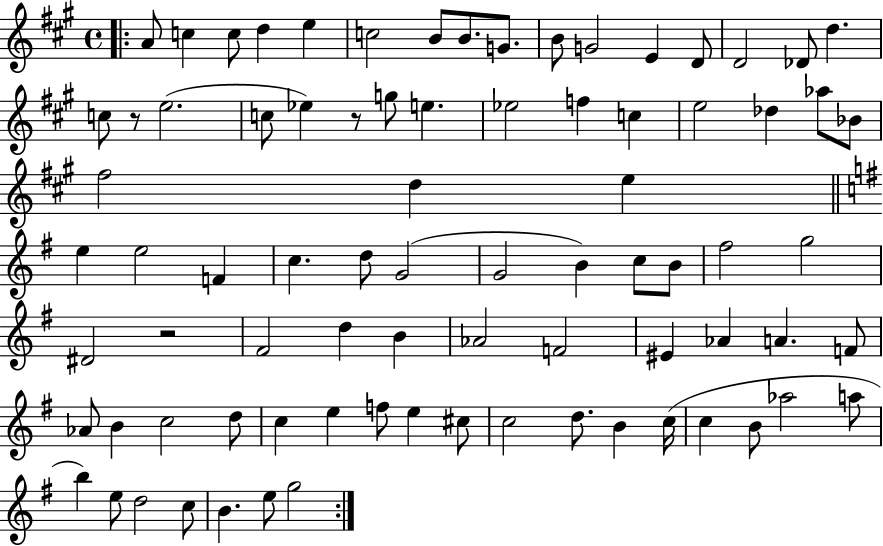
{
  \clef treble
  \time 4/4
  \defaultTimeSignature
  \key a \major
  \repeat volta 2 { \bar ".|:" a'8 c''4 c''8 d''4 e''4 | c''2 b'8 b'8. g'8. | b'8 g'2 e'4 d'8 | d'2 des'8 d''4. | \break c''8 r8 e''2.( | c''8 ees''4) r8 g''8 e''4. | ees''2 f''4 c''4 | e''2 des''4 aes''8 bes'8 | \break fis''2 d''4 e''4 | \bar "||" \break \key g \major e''4 e''2 f'4 | c''4. d''8 g'2( | g'2 b'4) c''8 b'8 | fis''2 g''2 | \break dis'2 r2 | fis'2 d''4 b'4 | aes'2 f'2 | eis'4 aes'4 a'4. f'8 | \break aes'8 b'4 c''2 d''8 | c''4 e''4 f''8 e''4 cis''8 | c''2 d''8. b'4 c''16( | c''4 b'8 aes''2 a''8 | \break b''4) e''8 d''2 c''8 | b'4. e''8 g''2 | }
}